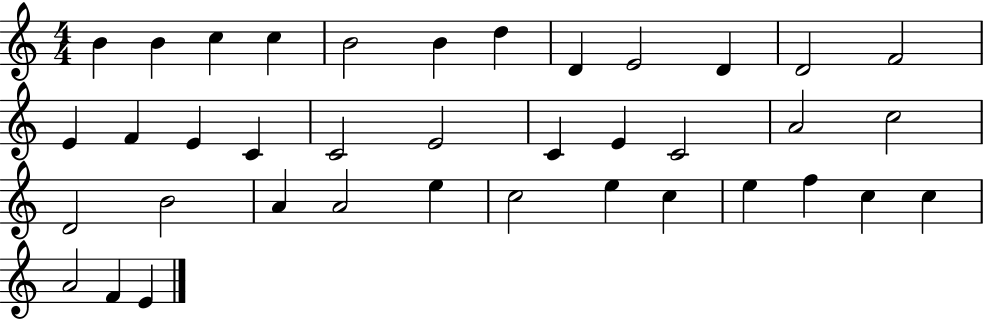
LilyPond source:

{
  \clef treble
  \numericTimeSignature
  \time 4/4
  \key c \major
  b'4 b'4 c''4 c''4 | b'2 b'4 d''4 | d'4 e'2 d'4 | d'2 f'2 | \break e'4 f'4 e'4 c'4 | c'2 e'2 | c'4 e'4 c'2 | a'2 c''2 | \break d'2 b'2 | a'4 a'2 e''4 | c''2 e''4 c''4 | e''4 f''4 c''4 c''4 | \break a'2 f'4 e'4 | \bar "|."
}